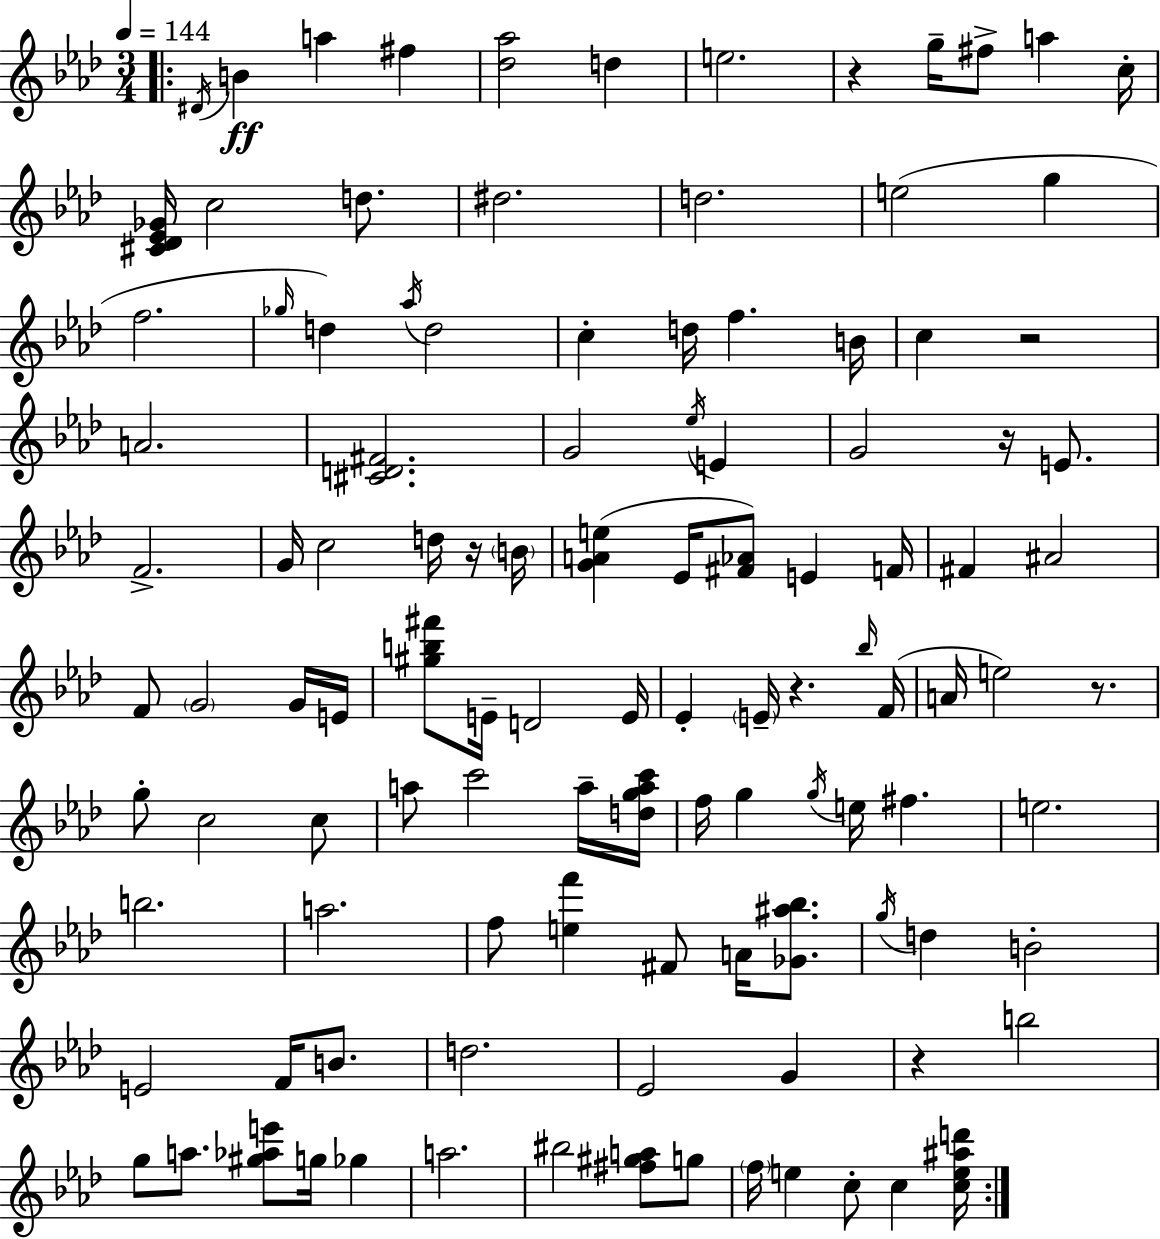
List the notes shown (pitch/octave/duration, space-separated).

{D#4/s} B4/q A5/q F#5/q [Db5,Ab5]/h D5/q E5/h. R/q G5/s F#5/e A5/q C5/s [C#4,Db4,Eb4,Gb4]/s C5/h D5/e. D#5/h. D5/h. E5/h G5/q F5/h. {Gb5/s} D5/q {Ab5/s} D5/h C5/q D5/s F5/q. B4/s C5/q R/h A4/h. [C#4,D4,F#4]/h. G4/h {Eb5/s} E4/q G4/h R/s E4/e. F4/h. G4/s C5/h D5/s R/s B4/s [G4,A4,E5]/q Eb4/s [F#4,Ab4]/e E4/q F4/s F#4/q A#4/h F4/e G4/h G4/s E4/s [G#5,B5,F#6]/e E4/s D4/h E4/s Eb4/q E4/s R/q. {Bb5/s} F4/s A4/s E5/h R/e. G5/e C5/h C5/e A5/e C6/h A5/s [D5,G5,A5,C6]/s F5/s G5/q {G5/s} E5/s F#5/q. E5/h. B5/h. A5/h. F5/e [E5,F6]/q F#4/e A4/s [Gb4,A#5,Bb5]/e. {G5/s} D5/q B4/h E4/h F4/s B4/e. D5/h. Eb4/h G4/q R/q B5/h G5/e A5/e. [G#5,Ab5,E6]/e G5/s Gb5/q A5/h. B#5/h [F#5,G#5,A5]/e G5/e F5/s E5/q C5/e C5/q [C5,E5,A#5,D6]/s